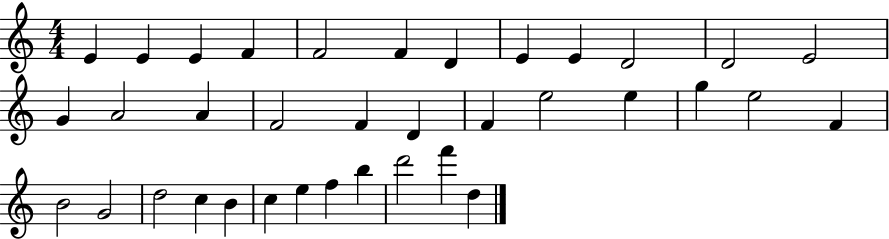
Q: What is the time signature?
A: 4/4